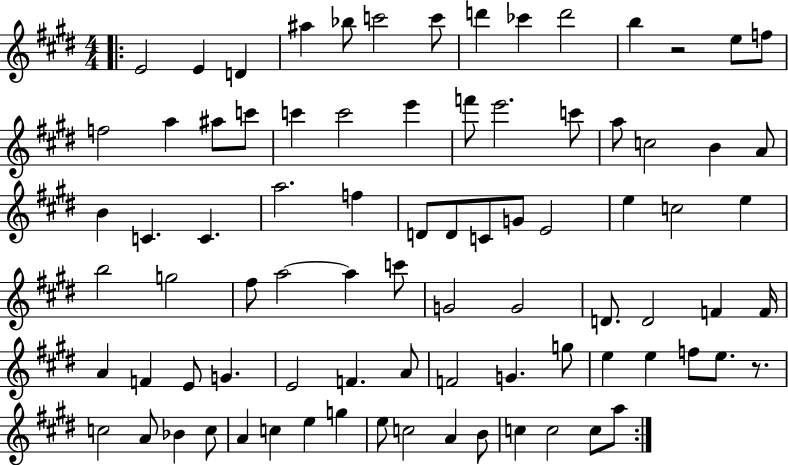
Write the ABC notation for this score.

X:1
T:
M:4/4
L:1/8
K:E
|: E4 E2 =D2 | ^a2 _b =c'4 =c' | =d'2 _c'2 =d'4 | b2 z4 e =f |
=f4 a2 ^a =c' | =c'2 =c'4 e'2 | =f' e'6 =c' | a =c4 B2 A |
B2 =C3 =C3 | a6 =f2 | =D =D =C =G E4 | e2 =c4 e2 |
b4 =g4 | f a4- a2 =c' | =G4 =G4 | =D3/2 =D4 =F2 =F/2 |
A2 =F2 E =G3 | E4 =F3 A | =F4 =G3 =g | e2 e2 =f e3/2 z3/2 |
=c4 A _B2 =c | A2 =c2 e2 =g2 | e =c4 A2 B | =c2 =c4 =c a :|